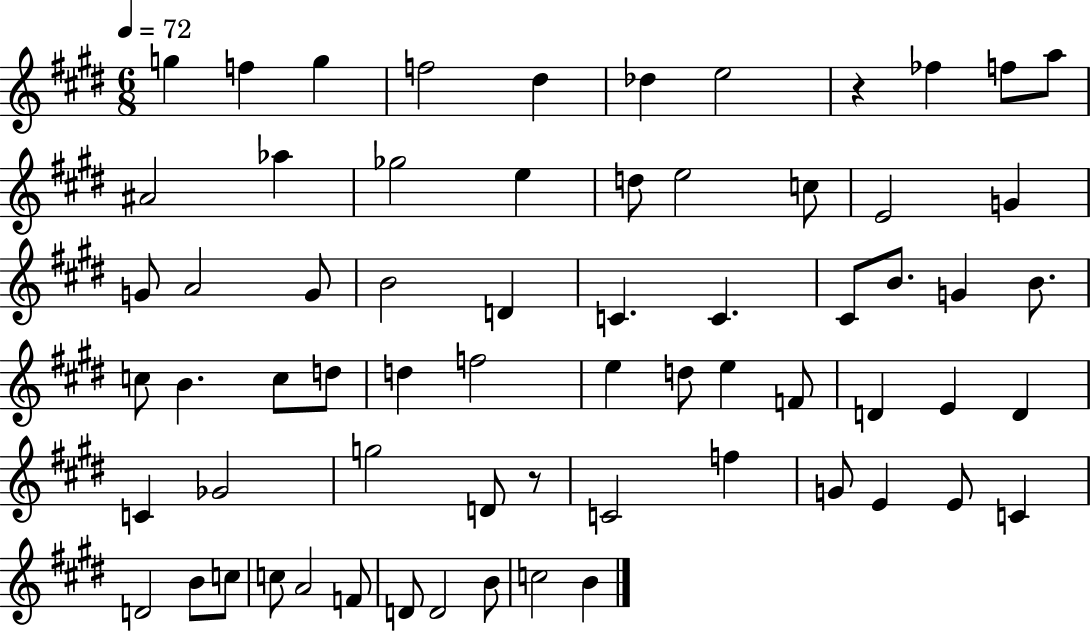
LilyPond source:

{
  \clef treble
  \numericTimeSignature
  \time 6/8
  \key e \major
  \tempo 4 = 72
  g''4 f''4 g''4 | f''2 dis''4 | des''4 e''2 | r4 fes''4 f''8 a''8 | \break ais'2 aes''4 | ges''2 e''4 | d''8 e''2 c''8 | e'2 g'4 | \break g'8 a'2 g'8 | b'2 d'4 | c'4. c'4. | cis'8 b'8. g'4 b'8. | \break c''8 b'4. c''8 d''8 | d''4 f''2 | e''4 d''8 e''4 f'8 | d'4 e'4 d'4 | \break c'4 ges'2 | g''2 d'8 r8 | c'2 f''4 | g'8 e'4 e'8 c'4 | \break d'2 b'8 c''8 | c''8 a'2 f'8 | d'8 d'2 b'8 | c''2 b'4 | \break \bar "|."
}